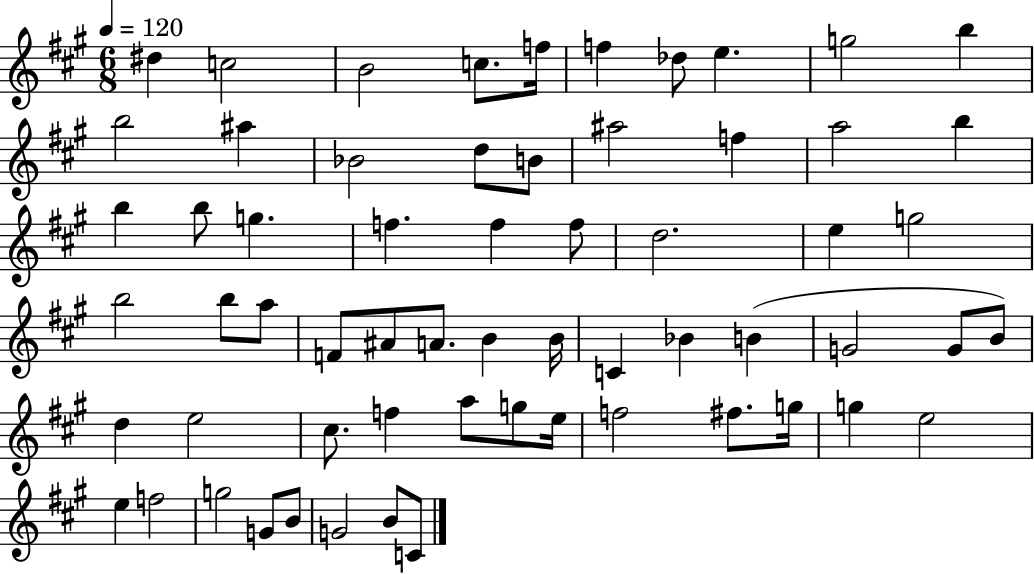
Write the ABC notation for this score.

X:1
T:
M:6/8
L:1/8
Q:1/4=120
K:A
^d2 =c4 | B4 =c3/2 =f/2 | =f2 _d e3 | =g4 b2 |
b4 ^a2 | _B4 d =B | ^a4 =f2 | a4 b2 |
b2 b =g3 | =f3 =f2 =f | d6 | e2 =g4 |
b4 b a | =F ^A =A3/2 B2 B/2 | =C2 _B2 (=B2 | =G4 =G B) |
d2 e4 | c3/2 =f2 a =g e/2 | =f4 ^f3/2 =g/2 | =g2 e4 |
e2 =f4 | =g4 =G B | =G4 B =C |]